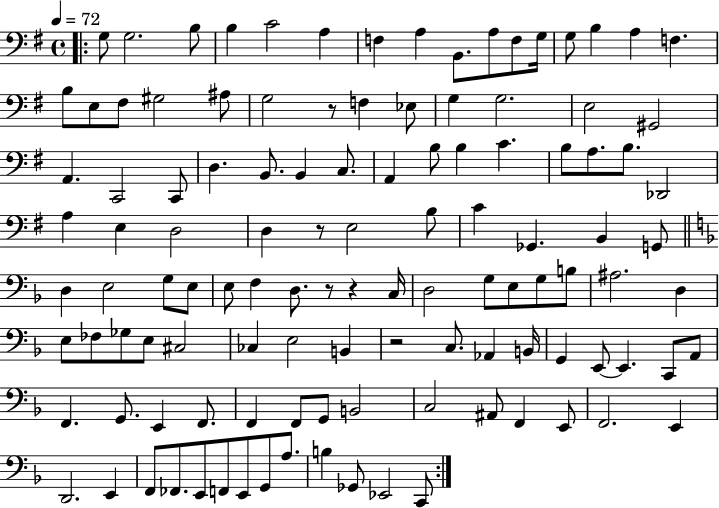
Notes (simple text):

G3/e G3/h. B3/e B3/q C4/h A3/q F3/q A3/q B2/e. A3/e F3/e G3/s G3/e B3/q A3/q F3/q. B3/e E3/e F#3/e G#3/h A#3/e G3/h R/e F3/q Eb3/e G3/q G3/h. E3/h G#2/h A2/q. C2/h C2/e D3/q. B2/e. B2/q C3/e. A2/q B3/e B3/q C4/q. B3/e A3/e. B3/e. Db2/h A3/q E3/q D3/h D3/q R/e E3/h B3/e C4/q Gb2/q. B2/q G2/e D3/q E3/h G3/e E3/e E3/e F3/q D3/e. R/e R/q C3/s D3/h G3/e E3/e G3/e B3/e A#3/h. D3/q E3/e Fb3/e Gb3/e E3/e C#3/h Cb3/q E3/h B2/q R/h C3/e. Ab2/q B2/s G2/q E2/e E2/q. C2/e A2/e F2/q. G2/e. E2/q F2/e. F2/q F2/e G2/e B2/h C3/h A#2/e F2/q E2/e F2/h. E2/q D2/h. E2/q F2/e Fb2/e. E2/e F2/e E2/e G2/e A3/e. B3/q Gb2/e Eb2/h C2/e